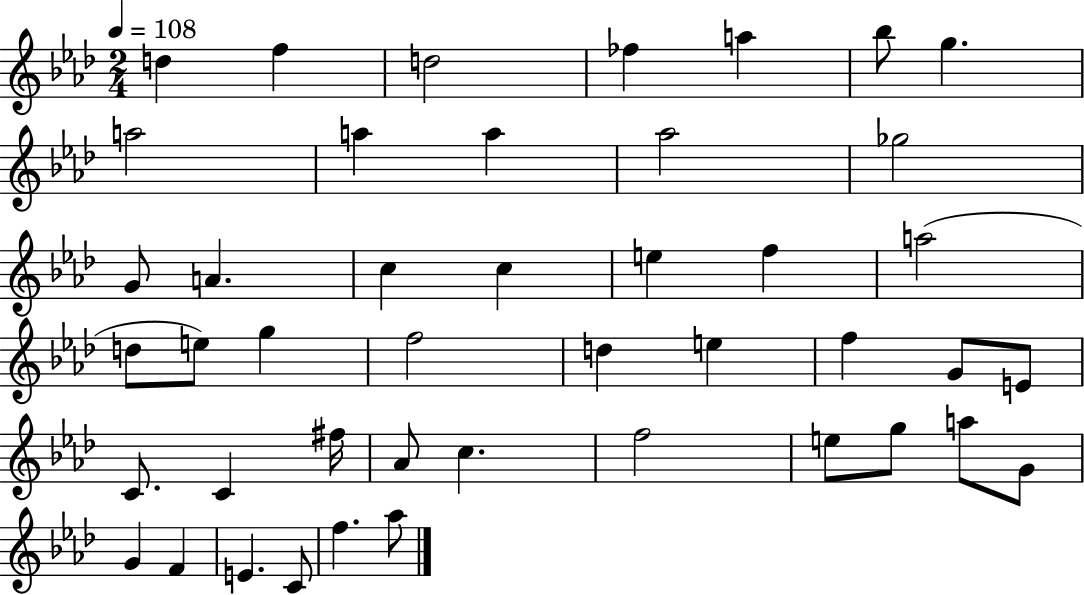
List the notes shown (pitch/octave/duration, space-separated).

D5/q F5/q D5/h Fb5/q A5/q Bb5/e G5/q. A5/h A5/q A5/q Ab5/h Gb5/h G4/e A4/q. C5/q C5/q E5/q F5/q A5/h D5/e E5/e G5/q F5/h D5/q E5/q F5/q G4/e E4/e C4/e. C4/q F#5/s Ab4/e C5/q. F5/h E5/e G5/e A5/e G4/e G4/q F4/q E4/q. C4/e F5/q. Ab5/e